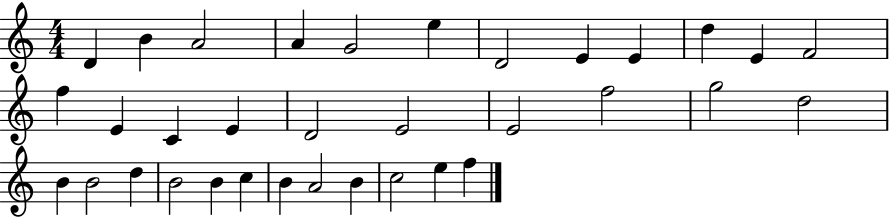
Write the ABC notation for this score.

X:1
T:
M:4/4
L:1/8
K:C
D2 B2 A4 | A2 G4 e2 | D4 E2 E2 | d2 E2 F4 |
f2 E2 C2 E2 | D4 E4 | E4 f4 | g4 d4 |
B2 B4 d2 | B4 B2 c2 | B2 A4 B2 | c4 e2 f2 |]